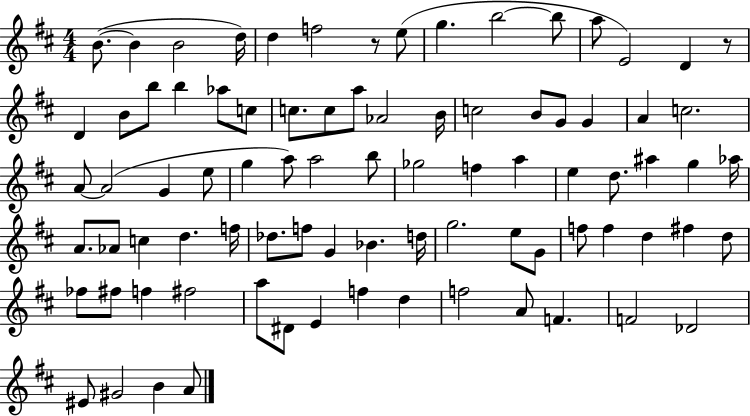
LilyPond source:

{
  \clef treble
  \numericTimeSignature
  \time 4/4
  \key d \major
  b'8.~( b'4 b'2 d''16) | d''4 f''2 r8 e''8( | g''4. b''2~ b''8 | a''8 e'2) d'4 r8 | \break d'4 b'8 b''8 b''4 aes''8 c''8 | c''8. c''8 a''8 aes'2 b'16 | c''2 b'8 g'8 g'4 | a'4 c''2. | \break a'8~ a'2( g'4 e''8 | g''4 a''8) a''2 b''8 | ges''2 f''4 a''4 | e''4 d''8. ais''4 g''4 aes''16 | \break a'8. aes'8 c''4 d''4. f''16 | des''8. f''8 g'4 bes'4. d''16 | g''2. e''8 g'8 | f''8 f''4 d''4 fis''4 d''8 | \break fes''8 fis''8 f''4 fis''2 | a''8 dis'8 e'4 f''4 d''4 | f''2 a'8 f'4. | f'2 des'2 | \break eis'8 gis'2 b'4 a'8 | \bar "|."
}